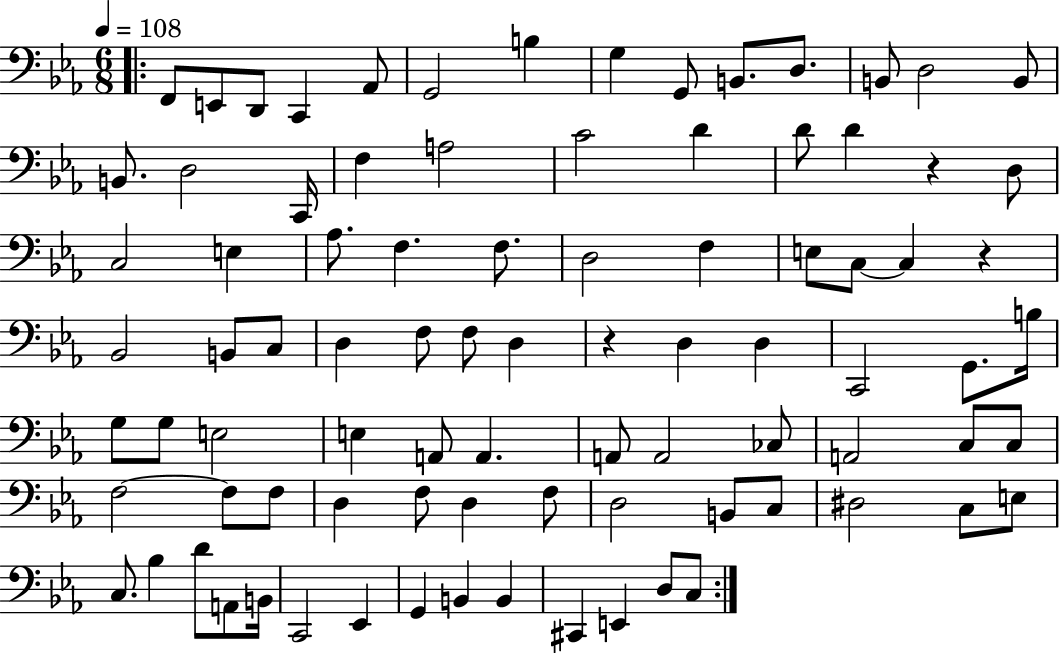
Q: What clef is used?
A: bass